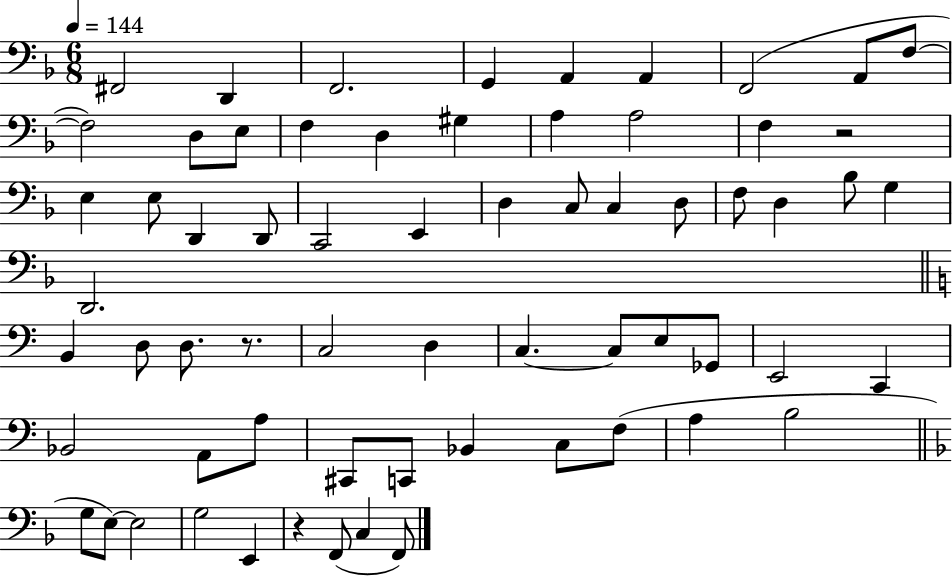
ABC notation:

X:1
T:
M:6/8
L:1/8
Q:1/4=144
K:F clef=bass
^F,,4 D,,2 | F,,6 | G,,2 A,,2 A,,2 | (F,,4 A,, F,- |
F,4) D, E, | F,2 D,2 ^G,2 | A,2 A,4 | F,2 z4 |
E,2 E, D,,2 D,, | C,,4 E,,2 | D,2 C, C,2 D, | F, D,2 B, G,2 |
D,,6 ||
K:Am clef=bass
B,,2 D, D,3/2 z3/2 | C,4 D,2 | C,3- C, E, _G,, | E,,4 C,,2 |
_B,,4 A,, A, | ^C,, =C,, _B,,2 =C, (F, | A,2 B,4 ||
K:F clef=bass
G, E,-) E,4 | G,4 E,,2 | z2 (F,, C,2 F,,) |]